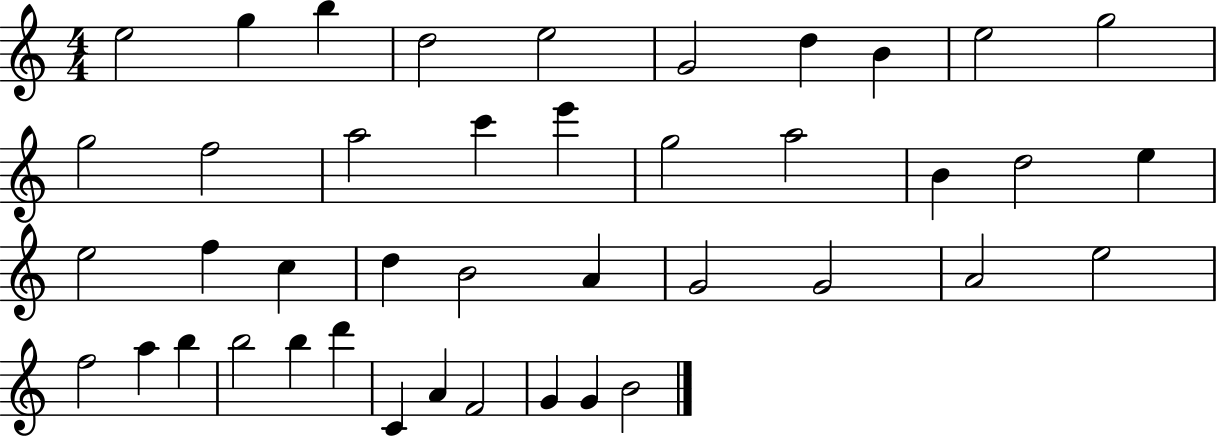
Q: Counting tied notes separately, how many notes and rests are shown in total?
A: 42